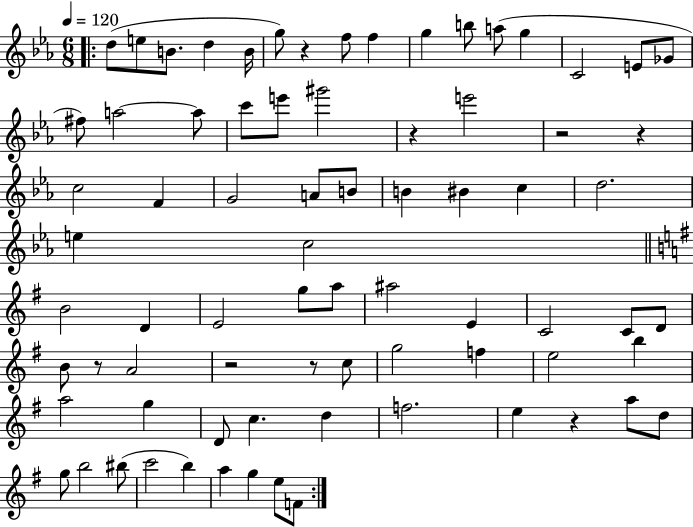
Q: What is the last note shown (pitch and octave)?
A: F4